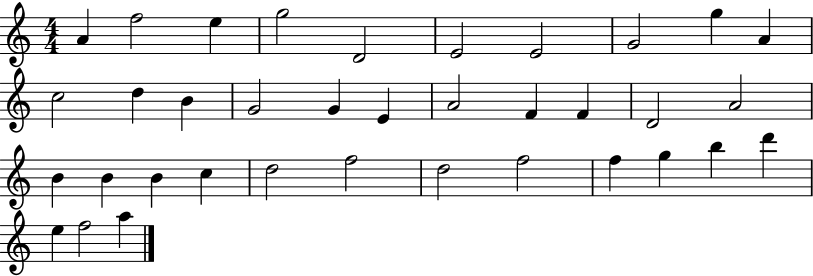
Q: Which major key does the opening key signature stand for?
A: C major